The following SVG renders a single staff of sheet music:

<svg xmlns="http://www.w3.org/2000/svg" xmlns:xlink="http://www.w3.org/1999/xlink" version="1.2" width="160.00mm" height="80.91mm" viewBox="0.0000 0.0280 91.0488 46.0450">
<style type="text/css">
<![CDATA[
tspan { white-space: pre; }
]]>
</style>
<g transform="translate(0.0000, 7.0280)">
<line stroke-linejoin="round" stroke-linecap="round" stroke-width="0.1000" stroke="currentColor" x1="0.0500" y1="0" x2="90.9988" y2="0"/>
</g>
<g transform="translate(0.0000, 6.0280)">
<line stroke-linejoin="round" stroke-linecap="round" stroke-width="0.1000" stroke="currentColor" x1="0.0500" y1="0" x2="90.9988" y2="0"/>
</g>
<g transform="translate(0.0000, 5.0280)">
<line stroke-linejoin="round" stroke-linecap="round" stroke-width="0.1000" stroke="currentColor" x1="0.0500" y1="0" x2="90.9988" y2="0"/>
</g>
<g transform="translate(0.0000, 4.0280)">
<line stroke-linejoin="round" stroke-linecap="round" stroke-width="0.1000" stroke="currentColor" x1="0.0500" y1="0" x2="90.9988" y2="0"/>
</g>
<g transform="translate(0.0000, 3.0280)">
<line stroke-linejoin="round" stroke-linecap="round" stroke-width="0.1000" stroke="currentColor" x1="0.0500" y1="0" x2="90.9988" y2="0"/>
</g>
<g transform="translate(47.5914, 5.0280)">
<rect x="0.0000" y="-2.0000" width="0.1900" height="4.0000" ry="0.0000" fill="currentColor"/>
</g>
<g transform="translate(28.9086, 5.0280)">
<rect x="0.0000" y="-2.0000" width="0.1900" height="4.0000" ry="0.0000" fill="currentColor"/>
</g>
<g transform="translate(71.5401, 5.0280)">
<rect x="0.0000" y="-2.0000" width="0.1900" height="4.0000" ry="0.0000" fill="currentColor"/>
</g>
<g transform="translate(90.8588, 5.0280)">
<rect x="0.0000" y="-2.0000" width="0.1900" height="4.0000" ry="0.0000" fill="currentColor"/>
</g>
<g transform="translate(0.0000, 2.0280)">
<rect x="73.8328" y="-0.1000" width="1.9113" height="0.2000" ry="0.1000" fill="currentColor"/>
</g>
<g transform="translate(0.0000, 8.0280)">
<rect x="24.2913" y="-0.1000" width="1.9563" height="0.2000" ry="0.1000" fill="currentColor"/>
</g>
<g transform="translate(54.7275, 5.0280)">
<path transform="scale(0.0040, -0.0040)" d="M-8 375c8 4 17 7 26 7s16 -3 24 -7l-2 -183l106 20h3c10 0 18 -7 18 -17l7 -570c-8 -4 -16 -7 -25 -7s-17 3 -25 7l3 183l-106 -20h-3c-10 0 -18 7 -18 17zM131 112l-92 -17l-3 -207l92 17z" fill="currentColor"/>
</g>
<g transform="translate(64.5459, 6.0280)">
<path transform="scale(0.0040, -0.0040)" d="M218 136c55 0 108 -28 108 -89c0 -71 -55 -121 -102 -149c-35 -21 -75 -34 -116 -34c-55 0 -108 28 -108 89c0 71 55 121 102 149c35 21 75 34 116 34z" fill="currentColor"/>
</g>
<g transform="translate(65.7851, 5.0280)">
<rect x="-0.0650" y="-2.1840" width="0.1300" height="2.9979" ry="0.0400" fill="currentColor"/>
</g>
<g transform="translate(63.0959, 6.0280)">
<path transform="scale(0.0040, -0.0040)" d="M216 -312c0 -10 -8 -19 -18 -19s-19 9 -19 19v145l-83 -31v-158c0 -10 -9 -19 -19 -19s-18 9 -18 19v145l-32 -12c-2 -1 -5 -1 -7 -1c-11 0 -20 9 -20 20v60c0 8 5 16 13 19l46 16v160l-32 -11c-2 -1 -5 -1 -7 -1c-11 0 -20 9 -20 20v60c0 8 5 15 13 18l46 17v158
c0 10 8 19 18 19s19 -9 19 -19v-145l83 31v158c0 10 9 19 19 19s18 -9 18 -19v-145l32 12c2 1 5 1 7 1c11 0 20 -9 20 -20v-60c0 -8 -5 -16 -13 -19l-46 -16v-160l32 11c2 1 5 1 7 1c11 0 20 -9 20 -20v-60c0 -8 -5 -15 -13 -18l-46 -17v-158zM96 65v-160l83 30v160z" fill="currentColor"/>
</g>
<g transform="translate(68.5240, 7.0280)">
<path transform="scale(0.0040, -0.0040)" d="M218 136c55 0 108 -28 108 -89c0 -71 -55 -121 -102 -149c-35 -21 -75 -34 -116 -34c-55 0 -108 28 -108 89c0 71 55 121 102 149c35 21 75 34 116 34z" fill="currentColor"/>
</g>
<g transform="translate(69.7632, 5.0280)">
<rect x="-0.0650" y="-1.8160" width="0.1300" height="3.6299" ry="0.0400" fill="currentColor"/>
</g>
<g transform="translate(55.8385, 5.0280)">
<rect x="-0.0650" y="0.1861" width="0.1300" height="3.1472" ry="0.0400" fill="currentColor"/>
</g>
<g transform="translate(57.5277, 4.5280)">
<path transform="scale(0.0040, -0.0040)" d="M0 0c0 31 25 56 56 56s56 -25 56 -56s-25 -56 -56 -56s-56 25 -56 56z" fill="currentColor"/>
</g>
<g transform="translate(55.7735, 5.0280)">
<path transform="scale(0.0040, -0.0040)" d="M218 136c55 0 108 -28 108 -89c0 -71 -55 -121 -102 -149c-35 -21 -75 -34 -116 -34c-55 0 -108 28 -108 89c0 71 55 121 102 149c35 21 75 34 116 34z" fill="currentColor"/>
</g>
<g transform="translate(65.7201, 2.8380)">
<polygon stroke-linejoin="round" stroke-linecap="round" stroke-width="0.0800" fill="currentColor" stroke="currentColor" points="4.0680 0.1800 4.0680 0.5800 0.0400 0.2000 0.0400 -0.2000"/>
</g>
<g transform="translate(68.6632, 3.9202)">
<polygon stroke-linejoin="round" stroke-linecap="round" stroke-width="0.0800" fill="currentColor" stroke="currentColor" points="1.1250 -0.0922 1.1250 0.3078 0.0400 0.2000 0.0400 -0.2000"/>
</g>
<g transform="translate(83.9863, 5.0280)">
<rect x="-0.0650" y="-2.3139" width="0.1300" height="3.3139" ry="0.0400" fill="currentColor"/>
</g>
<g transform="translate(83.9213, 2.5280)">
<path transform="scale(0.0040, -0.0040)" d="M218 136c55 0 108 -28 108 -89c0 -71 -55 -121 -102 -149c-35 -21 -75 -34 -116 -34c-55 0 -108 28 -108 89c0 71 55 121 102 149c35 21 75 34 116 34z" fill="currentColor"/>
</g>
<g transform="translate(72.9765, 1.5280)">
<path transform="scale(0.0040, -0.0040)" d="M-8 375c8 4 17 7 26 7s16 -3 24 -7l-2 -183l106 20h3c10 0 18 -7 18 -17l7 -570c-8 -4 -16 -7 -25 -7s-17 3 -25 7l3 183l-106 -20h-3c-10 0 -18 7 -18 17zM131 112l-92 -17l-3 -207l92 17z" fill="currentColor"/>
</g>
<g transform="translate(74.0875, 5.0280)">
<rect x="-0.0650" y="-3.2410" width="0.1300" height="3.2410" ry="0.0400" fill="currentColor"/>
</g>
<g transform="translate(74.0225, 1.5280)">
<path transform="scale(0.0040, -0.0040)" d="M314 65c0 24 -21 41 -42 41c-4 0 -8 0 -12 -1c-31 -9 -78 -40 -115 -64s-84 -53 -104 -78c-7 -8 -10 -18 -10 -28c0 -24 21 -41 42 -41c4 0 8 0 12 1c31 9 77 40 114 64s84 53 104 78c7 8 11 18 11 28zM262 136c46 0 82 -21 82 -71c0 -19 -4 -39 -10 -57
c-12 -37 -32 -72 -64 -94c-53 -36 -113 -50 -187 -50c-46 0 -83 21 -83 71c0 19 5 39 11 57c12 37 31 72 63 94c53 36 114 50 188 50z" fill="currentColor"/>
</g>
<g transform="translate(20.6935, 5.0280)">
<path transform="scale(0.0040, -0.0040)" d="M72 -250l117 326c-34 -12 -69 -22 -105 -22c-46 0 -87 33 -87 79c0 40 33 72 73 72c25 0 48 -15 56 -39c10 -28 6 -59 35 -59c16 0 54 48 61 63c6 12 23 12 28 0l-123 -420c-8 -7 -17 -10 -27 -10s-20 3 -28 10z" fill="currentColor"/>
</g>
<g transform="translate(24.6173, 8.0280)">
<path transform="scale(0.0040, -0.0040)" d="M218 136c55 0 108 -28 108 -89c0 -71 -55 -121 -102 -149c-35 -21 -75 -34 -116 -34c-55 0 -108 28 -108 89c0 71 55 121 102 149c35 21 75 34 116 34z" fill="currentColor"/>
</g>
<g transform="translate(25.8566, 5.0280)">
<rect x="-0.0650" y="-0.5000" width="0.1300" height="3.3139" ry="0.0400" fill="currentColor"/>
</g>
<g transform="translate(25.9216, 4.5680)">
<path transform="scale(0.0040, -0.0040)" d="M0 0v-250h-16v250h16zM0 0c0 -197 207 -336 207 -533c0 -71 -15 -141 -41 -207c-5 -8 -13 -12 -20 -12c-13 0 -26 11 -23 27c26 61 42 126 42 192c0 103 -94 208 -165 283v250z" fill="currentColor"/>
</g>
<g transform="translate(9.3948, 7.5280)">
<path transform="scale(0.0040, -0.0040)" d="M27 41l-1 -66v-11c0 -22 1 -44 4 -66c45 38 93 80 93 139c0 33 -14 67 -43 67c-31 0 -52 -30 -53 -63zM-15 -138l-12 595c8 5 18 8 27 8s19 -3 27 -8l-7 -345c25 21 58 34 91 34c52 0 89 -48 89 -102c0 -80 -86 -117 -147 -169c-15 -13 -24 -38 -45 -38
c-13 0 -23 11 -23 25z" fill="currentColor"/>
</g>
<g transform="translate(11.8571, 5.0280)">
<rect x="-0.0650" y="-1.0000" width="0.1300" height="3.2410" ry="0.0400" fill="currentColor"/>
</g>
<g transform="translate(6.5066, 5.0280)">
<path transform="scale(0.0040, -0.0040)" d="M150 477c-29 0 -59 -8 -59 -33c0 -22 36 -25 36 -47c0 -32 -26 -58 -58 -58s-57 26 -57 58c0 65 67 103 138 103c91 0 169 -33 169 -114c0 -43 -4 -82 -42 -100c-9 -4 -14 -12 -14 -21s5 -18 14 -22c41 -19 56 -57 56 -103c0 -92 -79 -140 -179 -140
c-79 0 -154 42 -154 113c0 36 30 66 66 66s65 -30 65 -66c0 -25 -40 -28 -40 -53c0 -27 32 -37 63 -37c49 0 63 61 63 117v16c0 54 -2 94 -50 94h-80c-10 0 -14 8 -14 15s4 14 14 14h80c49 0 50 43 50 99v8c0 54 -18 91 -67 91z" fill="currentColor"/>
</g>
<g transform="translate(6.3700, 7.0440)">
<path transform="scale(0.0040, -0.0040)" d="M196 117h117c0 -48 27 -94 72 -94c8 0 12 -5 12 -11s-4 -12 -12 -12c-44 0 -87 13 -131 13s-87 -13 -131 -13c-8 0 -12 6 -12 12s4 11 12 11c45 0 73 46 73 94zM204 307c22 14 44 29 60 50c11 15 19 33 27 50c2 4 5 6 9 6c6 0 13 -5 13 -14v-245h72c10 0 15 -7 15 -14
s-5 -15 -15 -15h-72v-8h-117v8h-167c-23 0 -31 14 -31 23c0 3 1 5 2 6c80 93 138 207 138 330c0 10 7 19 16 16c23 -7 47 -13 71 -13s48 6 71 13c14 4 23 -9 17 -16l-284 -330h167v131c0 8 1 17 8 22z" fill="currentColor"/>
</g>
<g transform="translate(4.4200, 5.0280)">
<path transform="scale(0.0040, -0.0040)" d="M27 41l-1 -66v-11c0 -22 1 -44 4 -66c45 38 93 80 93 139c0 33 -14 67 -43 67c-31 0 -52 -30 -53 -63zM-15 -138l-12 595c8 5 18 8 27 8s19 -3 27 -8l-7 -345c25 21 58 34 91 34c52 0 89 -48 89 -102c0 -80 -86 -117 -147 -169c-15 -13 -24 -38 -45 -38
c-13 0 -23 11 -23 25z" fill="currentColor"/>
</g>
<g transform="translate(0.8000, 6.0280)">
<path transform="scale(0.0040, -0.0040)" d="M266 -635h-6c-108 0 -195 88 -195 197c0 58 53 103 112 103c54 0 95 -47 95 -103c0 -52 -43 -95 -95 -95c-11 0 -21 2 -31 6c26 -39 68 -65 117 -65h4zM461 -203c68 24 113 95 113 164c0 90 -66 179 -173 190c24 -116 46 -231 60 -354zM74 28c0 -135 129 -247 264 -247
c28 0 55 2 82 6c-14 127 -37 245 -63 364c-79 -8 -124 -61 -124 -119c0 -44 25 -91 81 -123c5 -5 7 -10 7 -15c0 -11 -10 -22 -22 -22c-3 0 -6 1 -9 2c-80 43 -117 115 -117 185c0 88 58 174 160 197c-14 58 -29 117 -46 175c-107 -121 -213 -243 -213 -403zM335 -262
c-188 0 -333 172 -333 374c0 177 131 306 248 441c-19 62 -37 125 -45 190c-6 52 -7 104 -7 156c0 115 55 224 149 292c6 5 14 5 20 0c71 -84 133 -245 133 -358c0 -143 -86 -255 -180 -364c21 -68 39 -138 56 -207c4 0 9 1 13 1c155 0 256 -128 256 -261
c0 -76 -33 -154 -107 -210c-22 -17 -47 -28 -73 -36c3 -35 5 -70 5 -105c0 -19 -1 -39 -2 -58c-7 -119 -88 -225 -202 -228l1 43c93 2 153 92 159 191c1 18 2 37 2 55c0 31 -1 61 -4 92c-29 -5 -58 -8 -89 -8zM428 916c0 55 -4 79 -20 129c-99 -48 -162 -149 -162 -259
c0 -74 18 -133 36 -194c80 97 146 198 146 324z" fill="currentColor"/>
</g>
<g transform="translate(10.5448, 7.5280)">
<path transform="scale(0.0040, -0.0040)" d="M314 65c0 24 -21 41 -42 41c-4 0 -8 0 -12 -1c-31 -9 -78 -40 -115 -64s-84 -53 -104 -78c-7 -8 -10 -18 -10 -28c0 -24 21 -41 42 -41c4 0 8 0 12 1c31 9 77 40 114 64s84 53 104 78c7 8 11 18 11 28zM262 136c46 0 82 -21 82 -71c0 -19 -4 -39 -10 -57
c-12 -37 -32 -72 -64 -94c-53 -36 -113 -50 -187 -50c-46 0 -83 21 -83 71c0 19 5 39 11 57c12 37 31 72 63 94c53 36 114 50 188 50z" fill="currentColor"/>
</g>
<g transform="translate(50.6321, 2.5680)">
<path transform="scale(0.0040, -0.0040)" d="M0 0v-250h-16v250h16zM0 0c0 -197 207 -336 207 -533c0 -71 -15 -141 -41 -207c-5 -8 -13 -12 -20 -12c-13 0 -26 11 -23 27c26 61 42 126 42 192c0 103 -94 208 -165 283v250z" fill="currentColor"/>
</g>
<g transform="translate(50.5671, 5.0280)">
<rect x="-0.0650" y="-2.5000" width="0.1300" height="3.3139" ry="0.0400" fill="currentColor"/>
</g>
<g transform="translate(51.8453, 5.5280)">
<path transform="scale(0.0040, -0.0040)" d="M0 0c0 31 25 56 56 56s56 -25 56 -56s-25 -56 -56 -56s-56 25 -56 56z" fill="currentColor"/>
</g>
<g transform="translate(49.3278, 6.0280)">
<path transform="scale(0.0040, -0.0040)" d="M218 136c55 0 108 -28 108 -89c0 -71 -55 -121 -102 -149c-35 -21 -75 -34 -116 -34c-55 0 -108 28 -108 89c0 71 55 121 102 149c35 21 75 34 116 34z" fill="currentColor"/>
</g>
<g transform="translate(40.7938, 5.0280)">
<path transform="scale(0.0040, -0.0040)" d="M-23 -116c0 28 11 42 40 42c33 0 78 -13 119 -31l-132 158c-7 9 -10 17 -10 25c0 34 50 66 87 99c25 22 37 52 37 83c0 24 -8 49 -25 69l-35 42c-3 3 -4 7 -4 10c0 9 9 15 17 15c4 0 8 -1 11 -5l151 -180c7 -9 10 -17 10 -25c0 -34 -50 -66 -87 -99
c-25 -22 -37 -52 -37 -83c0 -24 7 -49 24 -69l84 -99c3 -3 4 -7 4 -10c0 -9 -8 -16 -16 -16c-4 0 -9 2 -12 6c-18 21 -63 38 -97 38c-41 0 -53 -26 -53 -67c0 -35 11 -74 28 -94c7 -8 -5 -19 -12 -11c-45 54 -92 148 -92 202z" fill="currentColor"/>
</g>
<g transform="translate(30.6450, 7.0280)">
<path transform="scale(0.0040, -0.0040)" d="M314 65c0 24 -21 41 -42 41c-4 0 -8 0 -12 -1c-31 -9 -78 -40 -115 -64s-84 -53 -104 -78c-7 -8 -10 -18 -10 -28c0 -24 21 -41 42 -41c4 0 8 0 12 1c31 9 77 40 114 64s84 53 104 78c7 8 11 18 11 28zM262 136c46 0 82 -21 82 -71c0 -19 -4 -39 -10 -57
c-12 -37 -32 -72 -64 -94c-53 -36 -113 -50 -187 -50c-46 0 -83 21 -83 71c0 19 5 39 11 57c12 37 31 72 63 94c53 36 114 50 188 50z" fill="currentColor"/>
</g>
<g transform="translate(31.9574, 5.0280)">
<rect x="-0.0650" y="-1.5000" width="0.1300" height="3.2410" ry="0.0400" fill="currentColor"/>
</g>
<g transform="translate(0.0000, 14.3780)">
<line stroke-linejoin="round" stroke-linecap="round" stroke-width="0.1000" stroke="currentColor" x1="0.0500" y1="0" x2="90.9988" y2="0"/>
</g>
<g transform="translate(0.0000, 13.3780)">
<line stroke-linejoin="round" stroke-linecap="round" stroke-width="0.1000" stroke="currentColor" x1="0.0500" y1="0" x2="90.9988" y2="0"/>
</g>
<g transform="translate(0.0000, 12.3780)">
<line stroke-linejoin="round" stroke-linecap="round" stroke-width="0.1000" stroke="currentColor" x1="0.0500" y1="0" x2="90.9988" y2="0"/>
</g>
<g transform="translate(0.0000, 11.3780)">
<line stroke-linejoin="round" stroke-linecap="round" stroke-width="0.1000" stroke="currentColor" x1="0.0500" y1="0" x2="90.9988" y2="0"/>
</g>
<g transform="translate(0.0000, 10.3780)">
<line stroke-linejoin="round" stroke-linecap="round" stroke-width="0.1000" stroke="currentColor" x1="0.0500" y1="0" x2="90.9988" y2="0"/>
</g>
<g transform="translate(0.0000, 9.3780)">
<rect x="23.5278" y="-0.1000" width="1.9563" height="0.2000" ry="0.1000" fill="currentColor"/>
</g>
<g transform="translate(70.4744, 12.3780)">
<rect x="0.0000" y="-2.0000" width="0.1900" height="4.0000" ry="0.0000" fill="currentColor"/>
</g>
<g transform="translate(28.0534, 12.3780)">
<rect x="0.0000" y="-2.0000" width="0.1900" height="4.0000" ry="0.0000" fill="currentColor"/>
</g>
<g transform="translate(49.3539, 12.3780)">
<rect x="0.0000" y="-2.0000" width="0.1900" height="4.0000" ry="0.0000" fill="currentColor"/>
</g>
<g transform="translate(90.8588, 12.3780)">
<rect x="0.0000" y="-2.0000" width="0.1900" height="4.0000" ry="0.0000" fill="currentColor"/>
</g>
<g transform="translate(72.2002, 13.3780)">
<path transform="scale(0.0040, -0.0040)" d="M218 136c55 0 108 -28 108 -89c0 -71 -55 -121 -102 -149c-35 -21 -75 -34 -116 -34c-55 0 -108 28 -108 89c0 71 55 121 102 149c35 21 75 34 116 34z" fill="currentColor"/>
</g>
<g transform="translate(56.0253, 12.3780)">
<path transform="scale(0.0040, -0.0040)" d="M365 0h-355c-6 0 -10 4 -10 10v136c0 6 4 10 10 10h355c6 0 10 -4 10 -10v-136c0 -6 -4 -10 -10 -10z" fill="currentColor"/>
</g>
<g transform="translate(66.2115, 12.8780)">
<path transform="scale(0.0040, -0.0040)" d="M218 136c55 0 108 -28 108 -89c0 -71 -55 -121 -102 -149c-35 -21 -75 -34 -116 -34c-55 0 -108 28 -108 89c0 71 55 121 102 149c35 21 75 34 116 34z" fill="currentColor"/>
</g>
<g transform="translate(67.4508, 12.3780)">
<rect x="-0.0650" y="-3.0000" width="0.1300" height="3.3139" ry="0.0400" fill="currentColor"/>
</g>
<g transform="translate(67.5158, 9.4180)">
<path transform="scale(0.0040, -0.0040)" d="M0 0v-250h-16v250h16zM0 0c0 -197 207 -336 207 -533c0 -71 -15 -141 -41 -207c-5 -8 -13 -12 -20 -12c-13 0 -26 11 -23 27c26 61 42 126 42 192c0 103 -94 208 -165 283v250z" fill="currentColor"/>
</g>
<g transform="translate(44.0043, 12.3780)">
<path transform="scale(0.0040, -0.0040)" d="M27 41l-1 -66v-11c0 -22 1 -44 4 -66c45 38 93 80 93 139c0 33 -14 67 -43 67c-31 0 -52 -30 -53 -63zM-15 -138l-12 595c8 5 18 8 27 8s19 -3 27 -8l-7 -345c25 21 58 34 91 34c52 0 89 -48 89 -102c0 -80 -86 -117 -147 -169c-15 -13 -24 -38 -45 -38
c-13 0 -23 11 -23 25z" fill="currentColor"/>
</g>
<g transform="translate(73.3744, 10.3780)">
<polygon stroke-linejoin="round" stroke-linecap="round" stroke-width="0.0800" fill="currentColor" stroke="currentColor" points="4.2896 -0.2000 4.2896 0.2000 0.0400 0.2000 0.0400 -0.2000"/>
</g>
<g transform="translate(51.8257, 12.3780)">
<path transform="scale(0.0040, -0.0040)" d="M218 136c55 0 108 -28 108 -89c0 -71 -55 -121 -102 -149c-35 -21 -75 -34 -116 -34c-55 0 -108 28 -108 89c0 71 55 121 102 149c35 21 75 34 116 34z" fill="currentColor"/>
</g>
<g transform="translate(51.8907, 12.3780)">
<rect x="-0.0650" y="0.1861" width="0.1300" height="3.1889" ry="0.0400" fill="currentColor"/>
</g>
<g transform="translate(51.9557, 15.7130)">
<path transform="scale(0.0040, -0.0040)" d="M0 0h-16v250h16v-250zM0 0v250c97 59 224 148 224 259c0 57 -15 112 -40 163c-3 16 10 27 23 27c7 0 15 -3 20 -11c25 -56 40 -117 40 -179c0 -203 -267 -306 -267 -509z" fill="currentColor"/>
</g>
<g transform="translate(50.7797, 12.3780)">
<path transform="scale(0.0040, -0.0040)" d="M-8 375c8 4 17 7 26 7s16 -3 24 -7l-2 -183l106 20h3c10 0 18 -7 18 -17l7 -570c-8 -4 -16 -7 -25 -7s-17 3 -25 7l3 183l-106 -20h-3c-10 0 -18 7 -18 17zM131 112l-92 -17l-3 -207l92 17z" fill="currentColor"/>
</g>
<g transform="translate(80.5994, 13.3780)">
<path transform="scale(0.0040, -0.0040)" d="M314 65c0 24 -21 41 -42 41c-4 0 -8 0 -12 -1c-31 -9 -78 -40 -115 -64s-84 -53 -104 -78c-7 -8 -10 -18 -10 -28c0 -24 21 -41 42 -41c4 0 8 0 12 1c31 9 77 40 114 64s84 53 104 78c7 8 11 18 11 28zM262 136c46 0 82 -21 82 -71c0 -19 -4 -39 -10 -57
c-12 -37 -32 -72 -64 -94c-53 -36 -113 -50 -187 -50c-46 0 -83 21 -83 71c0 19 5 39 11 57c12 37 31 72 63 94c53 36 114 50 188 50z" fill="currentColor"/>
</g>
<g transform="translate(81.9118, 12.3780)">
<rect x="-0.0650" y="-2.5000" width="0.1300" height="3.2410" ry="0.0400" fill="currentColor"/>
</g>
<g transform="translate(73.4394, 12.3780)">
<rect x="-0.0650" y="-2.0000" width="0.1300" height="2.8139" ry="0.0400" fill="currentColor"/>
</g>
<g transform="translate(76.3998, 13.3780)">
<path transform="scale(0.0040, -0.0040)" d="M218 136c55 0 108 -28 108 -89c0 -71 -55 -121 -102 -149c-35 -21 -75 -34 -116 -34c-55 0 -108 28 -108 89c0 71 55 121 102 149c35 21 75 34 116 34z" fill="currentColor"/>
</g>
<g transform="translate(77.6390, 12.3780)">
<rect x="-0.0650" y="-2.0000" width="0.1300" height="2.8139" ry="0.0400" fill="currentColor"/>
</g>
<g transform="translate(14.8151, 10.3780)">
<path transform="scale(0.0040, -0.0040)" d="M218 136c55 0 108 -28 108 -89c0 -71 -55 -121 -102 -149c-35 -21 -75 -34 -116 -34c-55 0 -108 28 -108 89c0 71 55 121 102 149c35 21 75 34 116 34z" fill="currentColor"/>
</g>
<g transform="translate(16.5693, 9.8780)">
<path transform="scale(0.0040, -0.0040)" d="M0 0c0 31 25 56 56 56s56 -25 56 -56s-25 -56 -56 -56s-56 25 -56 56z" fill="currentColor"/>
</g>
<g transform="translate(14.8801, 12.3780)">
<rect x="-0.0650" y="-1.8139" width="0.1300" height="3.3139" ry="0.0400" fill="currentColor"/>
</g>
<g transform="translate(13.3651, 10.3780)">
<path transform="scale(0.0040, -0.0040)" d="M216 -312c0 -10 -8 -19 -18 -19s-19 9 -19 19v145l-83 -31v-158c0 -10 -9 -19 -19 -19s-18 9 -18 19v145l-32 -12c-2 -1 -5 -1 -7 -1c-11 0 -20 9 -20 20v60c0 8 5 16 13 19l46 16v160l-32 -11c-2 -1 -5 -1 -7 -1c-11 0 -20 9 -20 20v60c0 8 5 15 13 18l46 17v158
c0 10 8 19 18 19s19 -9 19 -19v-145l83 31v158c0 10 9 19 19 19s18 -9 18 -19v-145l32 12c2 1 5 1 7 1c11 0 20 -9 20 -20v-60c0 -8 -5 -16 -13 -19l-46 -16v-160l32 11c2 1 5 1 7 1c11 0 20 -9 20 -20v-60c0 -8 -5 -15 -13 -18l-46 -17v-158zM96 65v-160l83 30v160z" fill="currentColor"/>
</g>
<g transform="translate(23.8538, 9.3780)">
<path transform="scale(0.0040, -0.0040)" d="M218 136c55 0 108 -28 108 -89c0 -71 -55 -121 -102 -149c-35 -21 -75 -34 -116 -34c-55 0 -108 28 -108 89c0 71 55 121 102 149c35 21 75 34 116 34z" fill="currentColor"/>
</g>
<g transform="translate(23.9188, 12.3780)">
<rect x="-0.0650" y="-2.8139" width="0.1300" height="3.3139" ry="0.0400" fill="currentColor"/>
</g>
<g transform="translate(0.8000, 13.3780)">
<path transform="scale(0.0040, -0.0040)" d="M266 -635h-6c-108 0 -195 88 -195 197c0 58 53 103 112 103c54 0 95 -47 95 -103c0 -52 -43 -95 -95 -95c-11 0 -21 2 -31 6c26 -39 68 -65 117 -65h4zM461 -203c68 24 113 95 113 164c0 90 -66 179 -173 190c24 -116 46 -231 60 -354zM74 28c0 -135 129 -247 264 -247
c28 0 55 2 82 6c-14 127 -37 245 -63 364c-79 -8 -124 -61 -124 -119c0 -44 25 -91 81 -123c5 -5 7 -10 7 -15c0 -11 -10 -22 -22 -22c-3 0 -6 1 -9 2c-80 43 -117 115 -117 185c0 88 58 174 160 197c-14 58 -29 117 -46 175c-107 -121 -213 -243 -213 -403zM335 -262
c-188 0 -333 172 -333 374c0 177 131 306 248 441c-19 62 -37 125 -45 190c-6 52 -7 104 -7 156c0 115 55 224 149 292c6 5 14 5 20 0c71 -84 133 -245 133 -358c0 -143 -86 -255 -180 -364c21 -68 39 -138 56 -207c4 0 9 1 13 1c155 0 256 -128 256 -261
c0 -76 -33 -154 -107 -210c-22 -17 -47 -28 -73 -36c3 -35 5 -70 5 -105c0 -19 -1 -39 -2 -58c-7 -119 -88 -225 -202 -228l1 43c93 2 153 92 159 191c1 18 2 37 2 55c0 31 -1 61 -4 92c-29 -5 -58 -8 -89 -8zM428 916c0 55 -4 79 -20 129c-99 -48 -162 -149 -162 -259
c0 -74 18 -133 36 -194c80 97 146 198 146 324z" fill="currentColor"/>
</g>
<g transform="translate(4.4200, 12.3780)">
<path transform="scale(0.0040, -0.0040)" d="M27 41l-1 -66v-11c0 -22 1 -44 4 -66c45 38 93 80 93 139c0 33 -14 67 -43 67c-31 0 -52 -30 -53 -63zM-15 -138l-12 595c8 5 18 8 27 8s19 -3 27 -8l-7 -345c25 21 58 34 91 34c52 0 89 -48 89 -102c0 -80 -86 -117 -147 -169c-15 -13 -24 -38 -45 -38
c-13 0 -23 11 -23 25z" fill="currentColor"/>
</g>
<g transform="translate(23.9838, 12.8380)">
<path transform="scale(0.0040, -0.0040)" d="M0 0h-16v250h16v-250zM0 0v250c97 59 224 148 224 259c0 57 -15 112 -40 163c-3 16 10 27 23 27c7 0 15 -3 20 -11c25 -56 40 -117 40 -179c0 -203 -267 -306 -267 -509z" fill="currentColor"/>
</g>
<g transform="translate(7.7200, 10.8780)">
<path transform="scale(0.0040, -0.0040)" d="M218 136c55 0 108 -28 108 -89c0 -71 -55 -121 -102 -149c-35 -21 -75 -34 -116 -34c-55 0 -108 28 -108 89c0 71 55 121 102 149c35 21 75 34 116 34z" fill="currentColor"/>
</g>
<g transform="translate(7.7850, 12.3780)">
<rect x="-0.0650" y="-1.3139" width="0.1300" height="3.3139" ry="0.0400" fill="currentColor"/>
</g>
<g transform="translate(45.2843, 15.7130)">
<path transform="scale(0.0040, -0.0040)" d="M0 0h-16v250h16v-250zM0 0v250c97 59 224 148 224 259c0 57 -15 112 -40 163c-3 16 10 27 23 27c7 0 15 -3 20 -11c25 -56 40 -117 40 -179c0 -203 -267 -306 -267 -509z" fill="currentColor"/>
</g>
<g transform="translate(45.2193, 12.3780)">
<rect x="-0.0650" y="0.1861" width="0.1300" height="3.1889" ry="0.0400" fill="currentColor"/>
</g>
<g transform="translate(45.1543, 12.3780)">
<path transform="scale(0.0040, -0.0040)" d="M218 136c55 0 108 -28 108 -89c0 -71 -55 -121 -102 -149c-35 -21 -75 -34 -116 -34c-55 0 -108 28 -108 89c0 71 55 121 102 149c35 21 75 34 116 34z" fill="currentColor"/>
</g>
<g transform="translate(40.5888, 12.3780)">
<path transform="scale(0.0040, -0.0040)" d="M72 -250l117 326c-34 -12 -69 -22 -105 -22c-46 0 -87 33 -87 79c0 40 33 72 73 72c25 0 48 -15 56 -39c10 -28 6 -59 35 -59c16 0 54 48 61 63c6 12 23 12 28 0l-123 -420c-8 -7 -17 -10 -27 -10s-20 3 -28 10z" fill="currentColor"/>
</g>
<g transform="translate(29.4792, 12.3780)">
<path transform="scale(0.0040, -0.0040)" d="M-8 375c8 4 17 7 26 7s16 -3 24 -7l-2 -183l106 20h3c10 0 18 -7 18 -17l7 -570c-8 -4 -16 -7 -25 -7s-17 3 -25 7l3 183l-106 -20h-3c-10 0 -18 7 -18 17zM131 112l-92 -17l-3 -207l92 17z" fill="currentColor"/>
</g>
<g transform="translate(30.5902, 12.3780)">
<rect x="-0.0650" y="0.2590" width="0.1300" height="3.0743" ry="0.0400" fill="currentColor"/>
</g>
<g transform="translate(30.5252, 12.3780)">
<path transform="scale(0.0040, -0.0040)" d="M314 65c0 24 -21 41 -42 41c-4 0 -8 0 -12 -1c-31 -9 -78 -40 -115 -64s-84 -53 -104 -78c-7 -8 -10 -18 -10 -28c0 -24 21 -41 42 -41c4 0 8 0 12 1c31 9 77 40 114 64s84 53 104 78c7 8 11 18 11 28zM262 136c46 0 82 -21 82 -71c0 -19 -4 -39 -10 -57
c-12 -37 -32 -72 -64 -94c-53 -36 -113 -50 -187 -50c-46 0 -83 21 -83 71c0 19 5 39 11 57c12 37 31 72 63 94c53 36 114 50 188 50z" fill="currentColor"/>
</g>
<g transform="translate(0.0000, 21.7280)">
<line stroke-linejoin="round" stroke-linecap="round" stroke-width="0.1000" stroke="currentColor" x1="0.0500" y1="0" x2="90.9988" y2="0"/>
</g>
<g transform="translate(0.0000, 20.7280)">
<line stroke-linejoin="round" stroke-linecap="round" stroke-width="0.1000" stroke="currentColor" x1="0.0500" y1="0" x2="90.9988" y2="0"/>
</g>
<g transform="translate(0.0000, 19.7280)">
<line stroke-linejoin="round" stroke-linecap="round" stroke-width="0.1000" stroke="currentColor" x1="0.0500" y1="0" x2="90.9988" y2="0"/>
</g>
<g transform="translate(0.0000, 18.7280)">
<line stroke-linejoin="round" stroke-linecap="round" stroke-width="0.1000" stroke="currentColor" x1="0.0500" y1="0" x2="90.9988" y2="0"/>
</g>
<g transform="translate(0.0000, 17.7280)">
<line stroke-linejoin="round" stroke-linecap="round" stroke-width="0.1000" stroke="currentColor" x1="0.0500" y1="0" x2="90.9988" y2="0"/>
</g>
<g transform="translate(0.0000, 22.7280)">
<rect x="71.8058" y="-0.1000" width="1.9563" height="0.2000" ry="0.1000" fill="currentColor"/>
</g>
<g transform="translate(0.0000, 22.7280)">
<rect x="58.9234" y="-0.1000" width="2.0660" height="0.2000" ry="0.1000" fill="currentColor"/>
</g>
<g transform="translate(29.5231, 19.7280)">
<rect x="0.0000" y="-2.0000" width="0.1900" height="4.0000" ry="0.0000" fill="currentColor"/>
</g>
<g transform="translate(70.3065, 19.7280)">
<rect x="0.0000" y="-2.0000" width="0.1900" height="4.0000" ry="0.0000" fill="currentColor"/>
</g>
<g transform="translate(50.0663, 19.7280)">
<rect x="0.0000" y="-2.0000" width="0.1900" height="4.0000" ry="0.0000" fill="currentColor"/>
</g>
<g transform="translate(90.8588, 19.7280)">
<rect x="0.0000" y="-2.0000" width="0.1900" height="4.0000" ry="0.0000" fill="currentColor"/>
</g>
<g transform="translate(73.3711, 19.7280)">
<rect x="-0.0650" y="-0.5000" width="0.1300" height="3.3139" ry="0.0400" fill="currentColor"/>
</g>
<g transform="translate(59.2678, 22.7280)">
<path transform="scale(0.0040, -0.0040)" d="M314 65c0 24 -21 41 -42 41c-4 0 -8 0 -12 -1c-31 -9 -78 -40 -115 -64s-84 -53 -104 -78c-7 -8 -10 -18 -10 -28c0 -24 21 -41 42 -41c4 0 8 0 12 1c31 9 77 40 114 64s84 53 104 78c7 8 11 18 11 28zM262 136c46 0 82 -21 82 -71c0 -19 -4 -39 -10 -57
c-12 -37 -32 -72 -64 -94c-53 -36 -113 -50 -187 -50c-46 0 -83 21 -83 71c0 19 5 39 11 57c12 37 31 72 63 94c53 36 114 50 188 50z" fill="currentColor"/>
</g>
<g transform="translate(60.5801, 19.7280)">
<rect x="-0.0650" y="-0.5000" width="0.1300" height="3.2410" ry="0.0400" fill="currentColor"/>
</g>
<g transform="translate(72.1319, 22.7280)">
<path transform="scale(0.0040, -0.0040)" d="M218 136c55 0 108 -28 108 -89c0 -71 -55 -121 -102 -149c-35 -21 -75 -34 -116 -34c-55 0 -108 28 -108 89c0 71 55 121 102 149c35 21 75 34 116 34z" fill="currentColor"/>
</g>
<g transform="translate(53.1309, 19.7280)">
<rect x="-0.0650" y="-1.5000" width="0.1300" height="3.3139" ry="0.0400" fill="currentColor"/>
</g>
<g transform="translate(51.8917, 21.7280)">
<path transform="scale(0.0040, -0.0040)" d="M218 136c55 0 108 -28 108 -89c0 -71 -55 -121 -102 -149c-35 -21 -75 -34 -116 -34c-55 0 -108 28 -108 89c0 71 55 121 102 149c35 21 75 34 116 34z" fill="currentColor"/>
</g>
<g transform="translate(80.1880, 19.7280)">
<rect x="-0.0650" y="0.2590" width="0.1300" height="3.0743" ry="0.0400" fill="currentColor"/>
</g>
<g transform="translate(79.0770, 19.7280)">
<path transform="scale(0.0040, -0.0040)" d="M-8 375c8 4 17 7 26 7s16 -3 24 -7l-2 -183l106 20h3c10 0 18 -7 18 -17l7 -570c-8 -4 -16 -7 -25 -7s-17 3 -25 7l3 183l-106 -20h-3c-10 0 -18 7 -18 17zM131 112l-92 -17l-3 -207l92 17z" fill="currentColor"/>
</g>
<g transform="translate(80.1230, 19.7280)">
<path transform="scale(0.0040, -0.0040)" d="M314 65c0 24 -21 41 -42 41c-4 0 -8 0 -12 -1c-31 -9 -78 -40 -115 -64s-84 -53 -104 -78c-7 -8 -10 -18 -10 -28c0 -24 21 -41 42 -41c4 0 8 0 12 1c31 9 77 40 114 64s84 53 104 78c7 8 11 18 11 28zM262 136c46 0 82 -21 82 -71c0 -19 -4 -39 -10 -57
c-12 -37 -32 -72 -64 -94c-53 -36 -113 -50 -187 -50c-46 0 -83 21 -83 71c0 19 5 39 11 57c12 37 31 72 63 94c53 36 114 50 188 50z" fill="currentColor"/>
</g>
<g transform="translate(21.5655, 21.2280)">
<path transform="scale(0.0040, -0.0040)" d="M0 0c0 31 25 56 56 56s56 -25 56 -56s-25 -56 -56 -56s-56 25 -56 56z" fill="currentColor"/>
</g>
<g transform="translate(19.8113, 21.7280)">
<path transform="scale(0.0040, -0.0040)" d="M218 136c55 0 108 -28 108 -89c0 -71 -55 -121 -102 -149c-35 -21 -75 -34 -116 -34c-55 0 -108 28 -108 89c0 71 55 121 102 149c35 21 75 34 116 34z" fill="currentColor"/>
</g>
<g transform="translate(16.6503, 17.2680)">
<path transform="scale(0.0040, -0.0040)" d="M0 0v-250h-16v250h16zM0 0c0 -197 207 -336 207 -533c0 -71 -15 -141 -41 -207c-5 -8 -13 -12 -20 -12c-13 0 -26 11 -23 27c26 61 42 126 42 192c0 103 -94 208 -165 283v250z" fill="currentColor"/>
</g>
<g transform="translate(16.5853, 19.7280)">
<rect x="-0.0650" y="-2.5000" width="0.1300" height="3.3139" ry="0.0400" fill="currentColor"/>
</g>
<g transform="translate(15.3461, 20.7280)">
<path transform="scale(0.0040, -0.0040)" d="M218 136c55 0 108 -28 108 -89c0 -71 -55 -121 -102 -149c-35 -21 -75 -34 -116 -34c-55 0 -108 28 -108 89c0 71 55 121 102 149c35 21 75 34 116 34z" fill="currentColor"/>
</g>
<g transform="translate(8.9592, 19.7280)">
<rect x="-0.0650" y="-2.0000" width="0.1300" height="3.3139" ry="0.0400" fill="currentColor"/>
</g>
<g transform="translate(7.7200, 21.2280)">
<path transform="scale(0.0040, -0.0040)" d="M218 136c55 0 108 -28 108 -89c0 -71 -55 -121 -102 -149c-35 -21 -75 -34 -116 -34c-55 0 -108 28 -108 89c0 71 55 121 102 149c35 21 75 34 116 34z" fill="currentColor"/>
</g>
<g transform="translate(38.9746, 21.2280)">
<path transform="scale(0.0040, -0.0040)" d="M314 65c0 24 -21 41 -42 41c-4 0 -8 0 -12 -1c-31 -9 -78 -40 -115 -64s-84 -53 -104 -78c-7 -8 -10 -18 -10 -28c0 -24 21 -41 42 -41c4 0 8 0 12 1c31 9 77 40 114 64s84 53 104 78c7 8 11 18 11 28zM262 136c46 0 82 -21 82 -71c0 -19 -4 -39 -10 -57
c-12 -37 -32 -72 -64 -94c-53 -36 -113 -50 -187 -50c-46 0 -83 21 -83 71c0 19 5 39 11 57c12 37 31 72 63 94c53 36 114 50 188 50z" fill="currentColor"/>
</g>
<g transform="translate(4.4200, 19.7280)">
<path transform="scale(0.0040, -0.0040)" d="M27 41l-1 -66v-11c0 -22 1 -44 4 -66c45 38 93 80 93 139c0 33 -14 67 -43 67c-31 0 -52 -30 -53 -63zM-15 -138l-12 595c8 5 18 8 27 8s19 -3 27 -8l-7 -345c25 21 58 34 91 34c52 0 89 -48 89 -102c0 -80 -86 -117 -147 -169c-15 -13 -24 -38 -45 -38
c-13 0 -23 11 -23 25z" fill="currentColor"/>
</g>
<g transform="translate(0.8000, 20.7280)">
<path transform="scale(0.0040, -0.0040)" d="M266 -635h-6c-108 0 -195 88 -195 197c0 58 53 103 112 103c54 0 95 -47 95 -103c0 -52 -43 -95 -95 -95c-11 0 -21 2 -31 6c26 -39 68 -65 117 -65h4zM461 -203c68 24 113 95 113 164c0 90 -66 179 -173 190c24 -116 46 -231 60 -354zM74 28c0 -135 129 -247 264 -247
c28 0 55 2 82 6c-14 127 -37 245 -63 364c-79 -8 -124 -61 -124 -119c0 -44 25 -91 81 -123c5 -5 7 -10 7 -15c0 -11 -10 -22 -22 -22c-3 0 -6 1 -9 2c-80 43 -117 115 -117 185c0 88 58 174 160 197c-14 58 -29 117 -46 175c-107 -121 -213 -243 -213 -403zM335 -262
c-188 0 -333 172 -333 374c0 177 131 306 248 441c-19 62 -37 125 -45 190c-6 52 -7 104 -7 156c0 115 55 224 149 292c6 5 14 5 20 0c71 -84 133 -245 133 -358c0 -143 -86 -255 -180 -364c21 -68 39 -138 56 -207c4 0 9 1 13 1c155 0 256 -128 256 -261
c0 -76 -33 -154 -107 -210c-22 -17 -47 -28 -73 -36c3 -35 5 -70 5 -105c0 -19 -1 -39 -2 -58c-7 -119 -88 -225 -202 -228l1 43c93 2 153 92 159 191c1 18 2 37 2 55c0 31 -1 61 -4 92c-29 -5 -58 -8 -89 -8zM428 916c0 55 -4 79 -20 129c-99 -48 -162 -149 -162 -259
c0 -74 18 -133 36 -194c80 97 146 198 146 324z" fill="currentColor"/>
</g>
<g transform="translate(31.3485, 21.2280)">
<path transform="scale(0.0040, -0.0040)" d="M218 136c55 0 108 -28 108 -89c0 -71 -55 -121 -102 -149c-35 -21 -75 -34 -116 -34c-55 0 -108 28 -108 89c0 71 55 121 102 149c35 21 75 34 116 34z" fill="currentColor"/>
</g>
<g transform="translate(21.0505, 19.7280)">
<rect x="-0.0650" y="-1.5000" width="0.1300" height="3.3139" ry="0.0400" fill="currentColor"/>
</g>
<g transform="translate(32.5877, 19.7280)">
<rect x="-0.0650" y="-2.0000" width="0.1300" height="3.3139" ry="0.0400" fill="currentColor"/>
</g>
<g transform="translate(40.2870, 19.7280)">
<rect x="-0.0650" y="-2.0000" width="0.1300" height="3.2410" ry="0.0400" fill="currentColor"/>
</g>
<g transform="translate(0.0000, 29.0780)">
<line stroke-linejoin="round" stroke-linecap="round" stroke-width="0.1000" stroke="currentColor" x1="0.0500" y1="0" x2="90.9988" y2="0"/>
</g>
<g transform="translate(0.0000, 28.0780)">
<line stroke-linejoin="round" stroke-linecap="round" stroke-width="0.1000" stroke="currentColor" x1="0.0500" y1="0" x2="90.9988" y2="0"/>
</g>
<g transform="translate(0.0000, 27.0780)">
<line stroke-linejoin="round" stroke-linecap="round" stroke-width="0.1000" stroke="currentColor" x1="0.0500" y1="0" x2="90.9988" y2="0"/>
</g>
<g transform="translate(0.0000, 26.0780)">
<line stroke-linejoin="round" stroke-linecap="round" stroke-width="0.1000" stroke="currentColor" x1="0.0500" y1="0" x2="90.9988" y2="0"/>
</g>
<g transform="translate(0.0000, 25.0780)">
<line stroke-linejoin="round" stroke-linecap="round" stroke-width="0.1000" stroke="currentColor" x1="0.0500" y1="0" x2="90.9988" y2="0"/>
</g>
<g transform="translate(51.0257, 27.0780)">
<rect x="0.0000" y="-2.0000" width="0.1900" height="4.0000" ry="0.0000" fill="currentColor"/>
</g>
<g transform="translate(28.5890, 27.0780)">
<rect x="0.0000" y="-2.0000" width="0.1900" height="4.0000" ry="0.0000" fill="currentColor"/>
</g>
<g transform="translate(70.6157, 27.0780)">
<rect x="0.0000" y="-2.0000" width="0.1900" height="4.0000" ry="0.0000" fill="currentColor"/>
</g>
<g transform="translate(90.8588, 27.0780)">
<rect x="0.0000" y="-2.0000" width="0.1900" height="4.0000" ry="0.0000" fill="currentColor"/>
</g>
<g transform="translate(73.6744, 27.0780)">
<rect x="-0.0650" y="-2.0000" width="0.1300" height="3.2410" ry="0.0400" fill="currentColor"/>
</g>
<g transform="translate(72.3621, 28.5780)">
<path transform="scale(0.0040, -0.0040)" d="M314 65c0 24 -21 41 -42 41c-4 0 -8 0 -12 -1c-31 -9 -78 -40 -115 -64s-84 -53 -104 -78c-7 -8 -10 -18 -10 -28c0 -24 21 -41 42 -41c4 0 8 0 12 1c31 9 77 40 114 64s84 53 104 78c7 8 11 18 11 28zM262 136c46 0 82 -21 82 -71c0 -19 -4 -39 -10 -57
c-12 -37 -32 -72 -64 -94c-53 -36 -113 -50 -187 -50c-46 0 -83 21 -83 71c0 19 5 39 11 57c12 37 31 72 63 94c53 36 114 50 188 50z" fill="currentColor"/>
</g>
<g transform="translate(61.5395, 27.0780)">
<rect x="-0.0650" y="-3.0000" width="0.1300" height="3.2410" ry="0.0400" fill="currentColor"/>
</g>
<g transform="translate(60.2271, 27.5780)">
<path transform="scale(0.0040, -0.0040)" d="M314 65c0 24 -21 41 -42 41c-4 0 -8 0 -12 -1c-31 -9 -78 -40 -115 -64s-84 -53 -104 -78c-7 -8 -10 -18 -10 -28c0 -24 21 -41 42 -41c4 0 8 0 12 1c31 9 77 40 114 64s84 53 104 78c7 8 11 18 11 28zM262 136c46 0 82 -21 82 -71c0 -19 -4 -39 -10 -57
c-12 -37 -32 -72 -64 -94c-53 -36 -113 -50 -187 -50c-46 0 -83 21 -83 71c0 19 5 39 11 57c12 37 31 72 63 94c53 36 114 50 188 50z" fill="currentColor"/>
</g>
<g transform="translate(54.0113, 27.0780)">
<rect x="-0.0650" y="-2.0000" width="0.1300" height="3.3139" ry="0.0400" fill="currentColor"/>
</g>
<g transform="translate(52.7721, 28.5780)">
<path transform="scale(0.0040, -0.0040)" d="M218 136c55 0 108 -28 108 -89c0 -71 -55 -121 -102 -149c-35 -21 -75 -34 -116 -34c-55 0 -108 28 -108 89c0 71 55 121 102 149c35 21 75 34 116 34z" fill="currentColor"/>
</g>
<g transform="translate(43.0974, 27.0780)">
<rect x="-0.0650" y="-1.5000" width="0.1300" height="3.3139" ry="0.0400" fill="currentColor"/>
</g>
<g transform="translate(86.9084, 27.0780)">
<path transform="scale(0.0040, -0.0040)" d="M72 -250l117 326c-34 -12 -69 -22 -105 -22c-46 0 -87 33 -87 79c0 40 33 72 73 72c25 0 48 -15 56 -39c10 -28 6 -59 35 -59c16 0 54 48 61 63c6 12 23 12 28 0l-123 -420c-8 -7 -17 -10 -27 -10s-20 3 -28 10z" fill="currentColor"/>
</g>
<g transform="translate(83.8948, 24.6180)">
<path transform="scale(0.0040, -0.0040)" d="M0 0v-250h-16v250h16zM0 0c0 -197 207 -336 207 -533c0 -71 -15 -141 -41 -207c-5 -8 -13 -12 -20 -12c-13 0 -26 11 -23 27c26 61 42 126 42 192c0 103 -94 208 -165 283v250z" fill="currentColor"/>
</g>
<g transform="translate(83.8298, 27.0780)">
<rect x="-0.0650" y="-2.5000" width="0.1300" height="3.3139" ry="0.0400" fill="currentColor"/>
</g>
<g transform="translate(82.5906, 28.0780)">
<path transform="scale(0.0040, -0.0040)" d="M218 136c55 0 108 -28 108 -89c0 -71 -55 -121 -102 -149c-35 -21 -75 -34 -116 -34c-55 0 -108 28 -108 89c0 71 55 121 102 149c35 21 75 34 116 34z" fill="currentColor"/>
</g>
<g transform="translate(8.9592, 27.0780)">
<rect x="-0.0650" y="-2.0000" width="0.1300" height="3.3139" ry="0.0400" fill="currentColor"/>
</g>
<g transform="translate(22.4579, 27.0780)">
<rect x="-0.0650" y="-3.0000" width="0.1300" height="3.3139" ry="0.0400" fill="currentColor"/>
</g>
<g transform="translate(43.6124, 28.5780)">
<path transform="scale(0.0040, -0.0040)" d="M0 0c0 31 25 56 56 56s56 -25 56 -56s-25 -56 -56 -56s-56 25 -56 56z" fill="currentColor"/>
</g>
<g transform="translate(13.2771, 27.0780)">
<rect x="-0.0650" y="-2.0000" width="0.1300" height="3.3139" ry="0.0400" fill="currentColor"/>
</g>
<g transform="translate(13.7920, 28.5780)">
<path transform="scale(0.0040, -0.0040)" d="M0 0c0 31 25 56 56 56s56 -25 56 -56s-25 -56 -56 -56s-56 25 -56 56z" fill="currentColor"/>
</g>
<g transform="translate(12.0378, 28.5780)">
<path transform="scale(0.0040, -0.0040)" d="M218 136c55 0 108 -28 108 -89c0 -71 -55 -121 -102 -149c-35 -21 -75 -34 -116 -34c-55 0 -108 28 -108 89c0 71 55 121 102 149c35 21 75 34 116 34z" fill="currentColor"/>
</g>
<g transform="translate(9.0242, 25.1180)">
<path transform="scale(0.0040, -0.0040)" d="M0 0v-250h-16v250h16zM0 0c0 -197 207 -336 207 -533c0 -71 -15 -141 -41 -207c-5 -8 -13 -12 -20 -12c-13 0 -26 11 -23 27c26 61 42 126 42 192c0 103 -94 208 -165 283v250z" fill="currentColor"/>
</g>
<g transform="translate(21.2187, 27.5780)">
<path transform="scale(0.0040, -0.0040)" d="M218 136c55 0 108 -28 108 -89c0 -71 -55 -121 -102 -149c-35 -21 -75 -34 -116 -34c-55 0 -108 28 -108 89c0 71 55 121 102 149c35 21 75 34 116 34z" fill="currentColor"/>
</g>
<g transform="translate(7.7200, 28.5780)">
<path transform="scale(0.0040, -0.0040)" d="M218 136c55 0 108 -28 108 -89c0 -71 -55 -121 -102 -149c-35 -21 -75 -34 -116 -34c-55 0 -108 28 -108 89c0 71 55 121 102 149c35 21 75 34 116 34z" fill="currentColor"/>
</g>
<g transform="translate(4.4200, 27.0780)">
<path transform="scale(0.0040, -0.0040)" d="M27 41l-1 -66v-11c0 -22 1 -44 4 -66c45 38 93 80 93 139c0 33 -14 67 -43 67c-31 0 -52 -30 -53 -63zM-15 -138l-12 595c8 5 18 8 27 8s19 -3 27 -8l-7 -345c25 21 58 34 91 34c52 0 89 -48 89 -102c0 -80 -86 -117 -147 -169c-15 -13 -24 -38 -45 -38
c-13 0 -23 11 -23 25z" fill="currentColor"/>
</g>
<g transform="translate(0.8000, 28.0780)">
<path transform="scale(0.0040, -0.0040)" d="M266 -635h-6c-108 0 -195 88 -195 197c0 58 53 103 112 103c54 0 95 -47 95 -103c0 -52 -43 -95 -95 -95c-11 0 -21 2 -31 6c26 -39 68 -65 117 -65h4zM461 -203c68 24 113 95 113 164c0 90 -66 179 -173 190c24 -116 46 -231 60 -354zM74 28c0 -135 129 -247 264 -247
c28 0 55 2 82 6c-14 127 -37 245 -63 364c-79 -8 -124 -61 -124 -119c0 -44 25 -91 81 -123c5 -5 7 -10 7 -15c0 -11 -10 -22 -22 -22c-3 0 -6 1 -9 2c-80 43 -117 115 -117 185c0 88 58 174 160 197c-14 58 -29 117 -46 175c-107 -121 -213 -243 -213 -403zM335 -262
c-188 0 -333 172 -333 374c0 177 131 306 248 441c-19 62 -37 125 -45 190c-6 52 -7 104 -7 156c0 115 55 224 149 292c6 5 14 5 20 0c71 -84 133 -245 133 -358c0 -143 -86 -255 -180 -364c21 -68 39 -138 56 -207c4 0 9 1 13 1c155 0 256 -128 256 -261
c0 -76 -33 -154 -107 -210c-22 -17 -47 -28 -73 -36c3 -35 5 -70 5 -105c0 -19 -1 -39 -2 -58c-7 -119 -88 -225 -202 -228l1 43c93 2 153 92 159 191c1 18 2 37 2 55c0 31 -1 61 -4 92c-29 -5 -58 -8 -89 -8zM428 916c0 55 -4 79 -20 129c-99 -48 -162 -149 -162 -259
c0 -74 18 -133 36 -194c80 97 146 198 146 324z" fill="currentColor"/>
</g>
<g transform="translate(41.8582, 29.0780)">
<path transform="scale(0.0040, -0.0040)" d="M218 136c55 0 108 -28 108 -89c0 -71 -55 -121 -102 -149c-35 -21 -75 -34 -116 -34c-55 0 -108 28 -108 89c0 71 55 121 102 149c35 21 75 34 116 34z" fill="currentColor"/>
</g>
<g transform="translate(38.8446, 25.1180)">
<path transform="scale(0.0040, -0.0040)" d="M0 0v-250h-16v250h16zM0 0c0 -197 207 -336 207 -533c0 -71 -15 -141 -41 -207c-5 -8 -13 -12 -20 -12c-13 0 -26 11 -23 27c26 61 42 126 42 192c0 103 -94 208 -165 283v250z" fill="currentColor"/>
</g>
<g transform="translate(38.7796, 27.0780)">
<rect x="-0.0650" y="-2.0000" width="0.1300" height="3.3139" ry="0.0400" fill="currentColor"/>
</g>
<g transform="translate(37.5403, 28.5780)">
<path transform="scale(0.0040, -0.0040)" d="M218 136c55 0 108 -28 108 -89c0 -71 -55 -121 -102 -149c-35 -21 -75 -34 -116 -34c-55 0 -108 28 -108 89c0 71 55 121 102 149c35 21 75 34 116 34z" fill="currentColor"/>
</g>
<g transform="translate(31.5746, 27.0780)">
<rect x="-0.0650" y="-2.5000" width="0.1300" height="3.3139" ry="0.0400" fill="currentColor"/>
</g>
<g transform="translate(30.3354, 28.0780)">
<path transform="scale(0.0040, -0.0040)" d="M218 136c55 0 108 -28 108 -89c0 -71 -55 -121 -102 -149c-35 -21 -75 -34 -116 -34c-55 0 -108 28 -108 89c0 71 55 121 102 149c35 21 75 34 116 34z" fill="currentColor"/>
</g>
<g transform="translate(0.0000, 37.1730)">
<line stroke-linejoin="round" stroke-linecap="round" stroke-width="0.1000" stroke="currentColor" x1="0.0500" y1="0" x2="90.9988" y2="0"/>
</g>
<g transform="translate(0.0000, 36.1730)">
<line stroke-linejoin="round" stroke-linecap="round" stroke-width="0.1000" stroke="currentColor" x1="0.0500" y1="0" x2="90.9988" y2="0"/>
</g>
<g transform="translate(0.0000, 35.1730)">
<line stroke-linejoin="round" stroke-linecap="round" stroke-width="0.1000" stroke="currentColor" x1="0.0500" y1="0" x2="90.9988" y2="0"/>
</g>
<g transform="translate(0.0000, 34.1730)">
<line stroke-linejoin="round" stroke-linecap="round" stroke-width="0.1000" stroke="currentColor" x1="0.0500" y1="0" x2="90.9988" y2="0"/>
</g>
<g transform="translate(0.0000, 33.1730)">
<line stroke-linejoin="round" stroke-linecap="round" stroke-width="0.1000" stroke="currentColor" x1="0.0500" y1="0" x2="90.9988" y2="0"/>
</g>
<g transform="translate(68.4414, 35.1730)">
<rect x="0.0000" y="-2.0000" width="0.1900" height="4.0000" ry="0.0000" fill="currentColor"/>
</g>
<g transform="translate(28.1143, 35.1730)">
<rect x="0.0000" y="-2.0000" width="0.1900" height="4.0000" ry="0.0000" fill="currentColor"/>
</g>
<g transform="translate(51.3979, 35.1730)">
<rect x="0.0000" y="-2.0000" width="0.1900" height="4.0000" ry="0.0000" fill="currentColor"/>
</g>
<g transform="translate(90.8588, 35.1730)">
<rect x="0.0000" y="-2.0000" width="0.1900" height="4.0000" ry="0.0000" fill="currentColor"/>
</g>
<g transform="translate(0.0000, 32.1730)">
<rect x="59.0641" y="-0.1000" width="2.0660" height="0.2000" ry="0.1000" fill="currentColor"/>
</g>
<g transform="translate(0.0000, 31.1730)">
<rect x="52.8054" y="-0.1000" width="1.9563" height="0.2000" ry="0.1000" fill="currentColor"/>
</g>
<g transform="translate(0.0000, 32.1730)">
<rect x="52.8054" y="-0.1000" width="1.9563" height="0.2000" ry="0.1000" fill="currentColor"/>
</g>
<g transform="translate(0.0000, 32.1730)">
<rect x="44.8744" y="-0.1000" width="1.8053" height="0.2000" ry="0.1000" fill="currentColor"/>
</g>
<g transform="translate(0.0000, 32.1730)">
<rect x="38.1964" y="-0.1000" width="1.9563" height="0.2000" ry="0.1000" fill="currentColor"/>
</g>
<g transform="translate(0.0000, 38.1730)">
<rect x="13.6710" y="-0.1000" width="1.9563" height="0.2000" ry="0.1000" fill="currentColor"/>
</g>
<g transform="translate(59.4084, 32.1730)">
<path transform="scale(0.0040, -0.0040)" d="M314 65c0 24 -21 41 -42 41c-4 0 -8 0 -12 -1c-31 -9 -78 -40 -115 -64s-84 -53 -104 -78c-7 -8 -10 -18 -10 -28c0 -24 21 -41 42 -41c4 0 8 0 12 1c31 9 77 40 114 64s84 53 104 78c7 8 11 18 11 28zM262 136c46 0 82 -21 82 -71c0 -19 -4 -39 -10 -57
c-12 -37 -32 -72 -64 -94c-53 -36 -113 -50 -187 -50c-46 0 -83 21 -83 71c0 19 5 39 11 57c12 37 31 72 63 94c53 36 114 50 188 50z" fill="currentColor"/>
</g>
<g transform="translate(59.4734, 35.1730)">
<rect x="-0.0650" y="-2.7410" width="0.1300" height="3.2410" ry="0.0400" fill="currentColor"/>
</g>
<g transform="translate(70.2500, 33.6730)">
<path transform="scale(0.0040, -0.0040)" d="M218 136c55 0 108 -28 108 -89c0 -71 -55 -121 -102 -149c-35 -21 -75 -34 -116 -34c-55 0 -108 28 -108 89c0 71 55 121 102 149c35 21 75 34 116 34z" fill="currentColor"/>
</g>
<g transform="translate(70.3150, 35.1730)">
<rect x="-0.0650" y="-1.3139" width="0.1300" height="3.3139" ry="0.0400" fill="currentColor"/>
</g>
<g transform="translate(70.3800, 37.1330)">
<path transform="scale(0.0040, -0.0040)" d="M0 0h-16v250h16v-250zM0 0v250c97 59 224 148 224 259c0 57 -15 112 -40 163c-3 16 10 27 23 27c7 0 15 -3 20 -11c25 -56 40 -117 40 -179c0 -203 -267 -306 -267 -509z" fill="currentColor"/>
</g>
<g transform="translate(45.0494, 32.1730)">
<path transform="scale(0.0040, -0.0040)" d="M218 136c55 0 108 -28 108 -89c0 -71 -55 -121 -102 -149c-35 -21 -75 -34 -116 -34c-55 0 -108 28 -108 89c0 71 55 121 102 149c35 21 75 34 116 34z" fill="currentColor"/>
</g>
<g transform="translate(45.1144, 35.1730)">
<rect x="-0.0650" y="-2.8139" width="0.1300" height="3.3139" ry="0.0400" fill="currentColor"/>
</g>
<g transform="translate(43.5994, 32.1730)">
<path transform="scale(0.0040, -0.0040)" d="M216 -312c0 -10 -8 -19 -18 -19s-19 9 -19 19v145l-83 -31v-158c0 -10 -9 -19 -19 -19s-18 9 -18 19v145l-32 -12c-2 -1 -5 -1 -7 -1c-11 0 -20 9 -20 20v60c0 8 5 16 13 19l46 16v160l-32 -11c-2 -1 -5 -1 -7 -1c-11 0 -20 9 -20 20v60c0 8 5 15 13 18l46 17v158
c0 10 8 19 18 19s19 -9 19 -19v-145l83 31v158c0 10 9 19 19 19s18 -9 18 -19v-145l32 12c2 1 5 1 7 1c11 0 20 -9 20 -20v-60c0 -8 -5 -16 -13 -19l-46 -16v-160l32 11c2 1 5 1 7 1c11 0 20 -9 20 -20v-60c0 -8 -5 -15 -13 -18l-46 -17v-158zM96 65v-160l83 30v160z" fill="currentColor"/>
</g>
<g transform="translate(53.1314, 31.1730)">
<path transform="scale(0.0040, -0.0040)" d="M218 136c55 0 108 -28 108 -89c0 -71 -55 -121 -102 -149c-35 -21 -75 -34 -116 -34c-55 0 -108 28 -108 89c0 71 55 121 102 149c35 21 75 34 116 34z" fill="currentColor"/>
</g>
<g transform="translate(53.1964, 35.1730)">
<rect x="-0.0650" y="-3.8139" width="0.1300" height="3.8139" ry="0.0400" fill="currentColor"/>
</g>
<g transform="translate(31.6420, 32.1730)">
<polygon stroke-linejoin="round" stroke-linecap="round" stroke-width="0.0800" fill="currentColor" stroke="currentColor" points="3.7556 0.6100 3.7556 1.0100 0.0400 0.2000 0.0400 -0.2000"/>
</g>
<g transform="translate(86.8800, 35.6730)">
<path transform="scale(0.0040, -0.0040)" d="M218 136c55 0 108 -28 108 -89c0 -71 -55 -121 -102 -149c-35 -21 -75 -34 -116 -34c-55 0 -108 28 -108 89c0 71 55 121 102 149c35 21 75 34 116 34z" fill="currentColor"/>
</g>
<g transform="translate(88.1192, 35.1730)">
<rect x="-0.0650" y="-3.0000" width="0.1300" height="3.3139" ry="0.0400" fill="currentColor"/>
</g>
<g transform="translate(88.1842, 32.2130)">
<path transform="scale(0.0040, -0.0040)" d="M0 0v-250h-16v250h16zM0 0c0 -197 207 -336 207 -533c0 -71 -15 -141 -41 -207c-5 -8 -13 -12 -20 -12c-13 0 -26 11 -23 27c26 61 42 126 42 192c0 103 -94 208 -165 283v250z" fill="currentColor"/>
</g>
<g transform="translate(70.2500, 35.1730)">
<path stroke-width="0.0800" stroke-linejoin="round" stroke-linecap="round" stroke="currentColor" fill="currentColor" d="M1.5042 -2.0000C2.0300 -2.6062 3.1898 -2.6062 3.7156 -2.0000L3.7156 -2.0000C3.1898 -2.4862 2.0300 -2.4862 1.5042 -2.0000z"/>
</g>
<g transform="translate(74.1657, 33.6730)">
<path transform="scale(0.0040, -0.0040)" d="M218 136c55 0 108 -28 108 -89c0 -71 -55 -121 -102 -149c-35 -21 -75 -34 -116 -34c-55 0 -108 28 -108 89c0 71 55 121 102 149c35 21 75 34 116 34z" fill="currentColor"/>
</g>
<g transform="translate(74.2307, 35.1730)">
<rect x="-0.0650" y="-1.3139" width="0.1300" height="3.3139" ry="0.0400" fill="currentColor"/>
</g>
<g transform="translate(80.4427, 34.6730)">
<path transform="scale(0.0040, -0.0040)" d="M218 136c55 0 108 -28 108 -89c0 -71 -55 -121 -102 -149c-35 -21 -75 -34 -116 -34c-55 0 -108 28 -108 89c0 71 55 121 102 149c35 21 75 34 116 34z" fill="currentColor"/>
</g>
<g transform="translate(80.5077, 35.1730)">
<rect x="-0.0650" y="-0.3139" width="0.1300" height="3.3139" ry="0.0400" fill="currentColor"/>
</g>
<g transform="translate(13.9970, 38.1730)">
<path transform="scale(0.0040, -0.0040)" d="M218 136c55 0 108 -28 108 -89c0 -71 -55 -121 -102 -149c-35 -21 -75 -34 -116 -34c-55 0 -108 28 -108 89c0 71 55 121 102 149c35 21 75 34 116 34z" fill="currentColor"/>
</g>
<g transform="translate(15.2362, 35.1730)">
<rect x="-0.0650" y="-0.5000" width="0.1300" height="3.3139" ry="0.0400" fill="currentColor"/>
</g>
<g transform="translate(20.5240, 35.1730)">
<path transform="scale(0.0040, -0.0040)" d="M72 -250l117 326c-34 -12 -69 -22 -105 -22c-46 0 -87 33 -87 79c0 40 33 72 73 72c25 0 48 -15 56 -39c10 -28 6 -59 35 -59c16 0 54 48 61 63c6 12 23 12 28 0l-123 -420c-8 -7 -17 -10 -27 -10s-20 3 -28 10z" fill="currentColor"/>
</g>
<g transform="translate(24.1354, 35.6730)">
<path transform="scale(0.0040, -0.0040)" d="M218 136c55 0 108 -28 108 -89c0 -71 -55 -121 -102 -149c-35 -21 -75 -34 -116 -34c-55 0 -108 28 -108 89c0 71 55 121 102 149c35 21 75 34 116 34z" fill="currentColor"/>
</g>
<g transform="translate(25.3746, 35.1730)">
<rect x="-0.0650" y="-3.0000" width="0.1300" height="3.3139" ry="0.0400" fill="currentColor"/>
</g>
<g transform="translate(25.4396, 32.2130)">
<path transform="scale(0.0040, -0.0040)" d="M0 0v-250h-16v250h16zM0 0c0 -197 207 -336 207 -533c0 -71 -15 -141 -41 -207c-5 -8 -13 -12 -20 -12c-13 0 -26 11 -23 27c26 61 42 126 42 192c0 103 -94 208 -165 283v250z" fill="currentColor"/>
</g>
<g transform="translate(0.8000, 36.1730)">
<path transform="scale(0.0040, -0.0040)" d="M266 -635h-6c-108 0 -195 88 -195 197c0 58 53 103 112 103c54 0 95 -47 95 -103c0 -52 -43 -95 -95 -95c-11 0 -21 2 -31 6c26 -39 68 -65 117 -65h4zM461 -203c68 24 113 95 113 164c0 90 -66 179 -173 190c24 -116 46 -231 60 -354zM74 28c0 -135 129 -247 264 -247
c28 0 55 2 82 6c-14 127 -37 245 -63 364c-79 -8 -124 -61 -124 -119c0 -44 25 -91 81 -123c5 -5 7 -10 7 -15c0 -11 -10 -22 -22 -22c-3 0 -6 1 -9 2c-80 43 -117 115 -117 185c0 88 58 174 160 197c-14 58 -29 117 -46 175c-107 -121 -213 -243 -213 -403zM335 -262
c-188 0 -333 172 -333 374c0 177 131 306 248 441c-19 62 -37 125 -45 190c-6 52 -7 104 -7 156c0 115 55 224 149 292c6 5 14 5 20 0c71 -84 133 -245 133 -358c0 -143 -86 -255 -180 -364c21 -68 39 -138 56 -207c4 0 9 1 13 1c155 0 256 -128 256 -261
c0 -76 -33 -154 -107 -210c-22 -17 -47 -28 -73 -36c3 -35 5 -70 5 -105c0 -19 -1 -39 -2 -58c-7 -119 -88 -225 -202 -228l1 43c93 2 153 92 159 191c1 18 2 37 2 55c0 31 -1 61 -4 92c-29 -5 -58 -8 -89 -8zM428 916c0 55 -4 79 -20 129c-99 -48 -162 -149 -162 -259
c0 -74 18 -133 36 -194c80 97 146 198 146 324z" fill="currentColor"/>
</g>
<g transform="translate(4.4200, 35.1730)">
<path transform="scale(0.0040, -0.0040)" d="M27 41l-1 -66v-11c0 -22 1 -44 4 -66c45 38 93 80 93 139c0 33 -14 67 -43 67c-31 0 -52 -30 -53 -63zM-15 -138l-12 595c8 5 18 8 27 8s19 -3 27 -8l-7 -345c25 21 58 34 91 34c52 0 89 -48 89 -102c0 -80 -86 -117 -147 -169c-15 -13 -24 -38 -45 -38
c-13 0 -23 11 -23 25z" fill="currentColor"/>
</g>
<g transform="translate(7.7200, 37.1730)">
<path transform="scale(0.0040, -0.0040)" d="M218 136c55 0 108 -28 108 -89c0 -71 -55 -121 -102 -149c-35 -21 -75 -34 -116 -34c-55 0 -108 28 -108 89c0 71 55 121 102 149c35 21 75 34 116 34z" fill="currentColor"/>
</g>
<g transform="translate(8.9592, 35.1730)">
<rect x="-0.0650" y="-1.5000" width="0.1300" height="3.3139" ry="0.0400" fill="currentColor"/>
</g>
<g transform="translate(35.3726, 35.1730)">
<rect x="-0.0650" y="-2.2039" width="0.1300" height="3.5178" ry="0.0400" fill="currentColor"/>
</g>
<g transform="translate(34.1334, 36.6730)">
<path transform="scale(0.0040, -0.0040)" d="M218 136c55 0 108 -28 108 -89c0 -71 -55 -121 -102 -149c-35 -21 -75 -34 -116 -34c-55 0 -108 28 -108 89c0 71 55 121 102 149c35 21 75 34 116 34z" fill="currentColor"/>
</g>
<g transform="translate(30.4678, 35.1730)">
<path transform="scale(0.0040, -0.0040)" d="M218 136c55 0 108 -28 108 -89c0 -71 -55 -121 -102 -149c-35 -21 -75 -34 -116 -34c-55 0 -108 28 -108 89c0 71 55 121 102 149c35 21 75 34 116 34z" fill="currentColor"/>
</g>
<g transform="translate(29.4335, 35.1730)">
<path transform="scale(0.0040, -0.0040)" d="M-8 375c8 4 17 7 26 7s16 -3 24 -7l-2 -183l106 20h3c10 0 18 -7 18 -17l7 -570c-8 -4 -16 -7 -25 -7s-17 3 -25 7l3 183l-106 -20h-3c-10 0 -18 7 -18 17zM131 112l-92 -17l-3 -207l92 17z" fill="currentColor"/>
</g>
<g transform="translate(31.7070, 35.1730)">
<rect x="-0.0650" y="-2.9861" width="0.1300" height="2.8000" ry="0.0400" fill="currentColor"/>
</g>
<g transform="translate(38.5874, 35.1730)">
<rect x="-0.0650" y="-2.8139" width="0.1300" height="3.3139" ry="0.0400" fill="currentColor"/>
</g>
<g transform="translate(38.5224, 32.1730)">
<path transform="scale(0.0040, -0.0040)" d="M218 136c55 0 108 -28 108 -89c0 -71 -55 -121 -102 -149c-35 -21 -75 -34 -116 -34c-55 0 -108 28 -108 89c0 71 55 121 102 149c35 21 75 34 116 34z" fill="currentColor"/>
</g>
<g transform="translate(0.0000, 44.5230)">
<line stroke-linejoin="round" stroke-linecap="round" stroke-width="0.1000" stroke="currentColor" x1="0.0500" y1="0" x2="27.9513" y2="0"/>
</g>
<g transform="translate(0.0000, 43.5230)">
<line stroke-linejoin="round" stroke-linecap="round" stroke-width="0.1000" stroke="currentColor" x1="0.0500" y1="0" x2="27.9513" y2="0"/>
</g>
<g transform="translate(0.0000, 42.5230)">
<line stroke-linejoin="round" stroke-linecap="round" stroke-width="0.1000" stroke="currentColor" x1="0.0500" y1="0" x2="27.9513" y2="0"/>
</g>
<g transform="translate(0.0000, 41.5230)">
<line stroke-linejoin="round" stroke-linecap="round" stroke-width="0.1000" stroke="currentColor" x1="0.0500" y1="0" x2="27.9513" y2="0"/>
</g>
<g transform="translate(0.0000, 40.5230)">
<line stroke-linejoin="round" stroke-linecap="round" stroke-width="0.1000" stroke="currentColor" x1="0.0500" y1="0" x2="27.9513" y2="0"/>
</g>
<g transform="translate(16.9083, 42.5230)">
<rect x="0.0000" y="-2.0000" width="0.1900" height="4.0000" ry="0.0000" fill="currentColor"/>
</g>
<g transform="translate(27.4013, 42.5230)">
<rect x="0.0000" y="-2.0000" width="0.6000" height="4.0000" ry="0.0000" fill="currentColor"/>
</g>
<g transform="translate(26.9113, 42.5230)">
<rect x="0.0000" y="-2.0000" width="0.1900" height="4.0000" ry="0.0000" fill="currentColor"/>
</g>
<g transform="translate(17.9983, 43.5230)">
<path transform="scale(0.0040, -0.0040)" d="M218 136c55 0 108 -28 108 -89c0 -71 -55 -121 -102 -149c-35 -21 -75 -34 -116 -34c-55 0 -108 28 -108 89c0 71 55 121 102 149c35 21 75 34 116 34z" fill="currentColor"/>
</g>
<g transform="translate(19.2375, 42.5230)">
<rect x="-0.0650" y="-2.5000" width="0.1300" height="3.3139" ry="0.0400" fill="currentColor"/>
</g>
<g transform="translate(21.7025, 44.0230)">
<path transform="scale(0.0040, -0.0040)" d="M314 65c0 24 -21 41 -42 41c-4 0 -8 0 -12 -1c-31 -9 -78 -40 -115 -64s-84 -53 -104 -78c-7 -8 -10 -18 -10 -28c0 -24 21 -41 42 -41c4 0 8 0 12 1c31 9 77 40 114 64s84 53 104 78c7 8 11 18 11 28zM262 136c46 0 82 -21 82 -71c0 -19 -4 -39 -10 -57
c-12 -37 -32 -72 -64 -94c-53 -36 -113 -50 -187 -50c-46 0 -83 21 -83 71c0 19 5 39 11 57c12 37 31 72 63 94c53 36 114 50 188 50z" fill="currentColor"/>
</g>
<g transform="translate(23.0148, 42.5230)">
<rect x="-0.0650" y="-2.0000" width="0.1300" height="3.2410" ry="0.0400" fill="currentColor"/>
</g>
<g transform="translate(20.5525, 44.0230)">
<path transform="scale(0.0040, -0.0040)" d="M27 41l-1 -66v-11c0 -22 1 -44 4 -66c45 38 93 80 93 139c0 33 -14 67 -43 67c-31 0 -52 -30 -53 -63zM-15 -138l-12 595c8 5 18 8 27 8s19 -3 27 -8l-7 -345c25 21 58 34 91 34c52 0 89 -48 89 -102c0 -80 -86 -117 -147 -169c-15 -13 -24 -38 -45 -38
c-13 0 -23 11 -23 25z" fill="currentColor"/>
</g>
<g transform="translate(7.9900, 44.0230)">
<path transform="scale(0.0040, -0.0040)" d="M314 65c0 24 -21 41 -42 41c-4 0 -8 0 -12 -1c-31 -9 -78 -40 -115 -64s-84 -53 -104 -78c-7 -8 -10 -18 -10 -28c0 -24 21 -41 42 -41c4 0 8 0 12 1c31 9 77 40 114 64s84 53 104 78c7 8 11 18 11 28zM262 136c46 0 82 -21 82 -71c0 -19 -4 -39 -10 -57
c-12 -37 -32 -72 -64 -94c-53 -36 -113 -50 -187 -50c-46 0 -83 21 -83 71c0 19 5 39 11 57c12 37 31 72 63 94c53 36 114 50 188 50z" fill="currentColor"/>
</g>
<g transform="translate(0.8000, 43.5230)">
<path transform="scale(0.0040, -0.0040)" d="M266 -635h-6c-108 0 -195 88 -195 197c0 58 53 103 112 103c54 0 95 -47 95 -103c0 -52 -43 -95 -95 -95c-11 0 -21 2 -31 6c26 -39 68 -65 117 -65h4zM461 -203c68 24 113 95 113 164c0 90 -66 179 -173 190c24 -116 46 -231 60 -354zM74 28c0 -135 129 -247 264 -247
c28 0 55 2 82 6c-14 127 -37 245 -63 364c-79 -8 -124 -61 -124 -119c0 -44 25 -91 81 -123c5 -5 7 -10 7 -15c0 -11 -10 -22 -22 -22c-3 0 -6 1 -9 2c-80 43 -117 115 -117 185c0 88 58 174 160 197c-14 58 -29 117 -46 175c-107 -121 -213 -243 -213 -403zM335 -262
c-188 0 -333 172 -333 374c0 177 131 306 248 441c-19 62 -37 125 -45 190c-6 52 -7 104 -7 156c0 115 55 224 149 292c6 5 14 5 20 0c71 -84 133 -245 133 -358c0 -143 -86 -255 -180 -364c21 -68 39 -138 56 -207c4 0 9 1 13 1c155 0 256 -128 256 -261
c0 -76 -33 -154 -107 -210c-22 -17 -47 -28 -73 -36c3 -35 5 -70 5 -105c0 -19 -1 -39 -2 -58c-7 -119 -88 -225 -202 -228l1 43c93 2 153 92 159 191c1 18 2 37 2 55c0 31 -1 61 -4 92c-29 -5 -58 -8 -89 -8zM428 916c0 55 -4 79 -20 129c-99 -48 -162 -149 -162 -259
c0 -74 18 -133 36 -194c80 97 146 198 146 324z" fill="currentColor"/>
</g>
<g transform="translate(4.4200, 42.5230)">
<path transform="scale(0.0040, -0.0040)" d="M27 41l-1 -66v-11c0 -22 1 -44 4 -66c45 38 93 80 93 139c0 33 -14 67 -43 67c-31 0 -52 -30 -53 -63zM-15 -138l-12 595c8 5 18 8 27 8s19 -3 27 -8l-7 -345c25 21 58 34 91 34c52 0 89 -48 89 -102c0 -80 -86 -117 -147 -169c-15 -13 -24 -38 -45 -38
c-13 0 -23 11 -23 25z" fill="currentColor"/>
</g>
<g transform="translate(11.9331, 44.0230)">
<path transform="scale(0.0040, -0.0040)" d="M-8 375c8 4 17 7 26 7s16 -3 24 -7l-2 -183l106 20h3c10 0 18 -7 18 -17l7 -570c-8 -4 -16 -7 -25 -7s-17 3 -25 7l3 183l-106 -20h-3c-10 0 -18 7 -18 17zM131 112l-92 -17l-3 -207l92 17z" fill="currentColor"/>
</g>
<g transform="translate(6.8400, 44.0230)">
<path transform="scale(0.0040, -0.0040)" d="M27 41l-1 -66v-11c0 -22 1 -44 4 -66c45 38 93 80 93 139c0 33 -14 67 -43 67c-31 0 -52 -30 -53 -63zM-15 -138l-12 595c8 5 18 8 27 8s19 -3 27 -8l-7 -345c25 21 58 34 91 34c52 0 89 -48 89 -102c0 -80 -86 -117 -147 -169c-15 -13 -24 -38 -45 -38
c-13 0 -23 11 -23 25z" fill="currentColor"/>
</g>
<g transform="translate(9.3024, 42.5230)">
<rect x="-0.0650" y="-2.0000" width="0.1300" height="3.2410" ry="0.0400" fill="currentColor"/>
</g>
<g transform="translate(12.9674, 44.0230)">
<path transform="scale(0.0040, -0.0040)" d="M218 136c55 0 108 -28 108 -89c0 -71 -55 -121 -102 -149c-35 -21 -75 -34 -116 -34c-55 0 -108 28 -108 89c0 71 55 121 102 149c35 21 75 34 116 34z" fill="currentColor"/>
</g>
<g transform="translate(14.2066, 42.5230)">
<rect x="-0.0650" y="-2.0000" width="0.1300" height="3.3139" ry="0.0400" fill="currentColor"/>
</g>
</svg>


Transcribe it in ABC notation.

X:1
T:
M:3/4
L:1/8
K:F
_D4 z C | E4 z2 | G3/2 =B3 ^G E/2 | =b4 g2 |
e2 ^f3 a | =B4 z _B | =B z4 A | G G G4 |
F2 G E3 | F2 F4 | E2 C4 | C2 =B4 |
F F3 A2 | G2 F E3 | F2 A4 | F4 G z |
E2 C2 z A | =B F a2 ^a2 | c'2 a4 | e- e2 c2 A |
_F4 =F2 | G2 _F4 |]